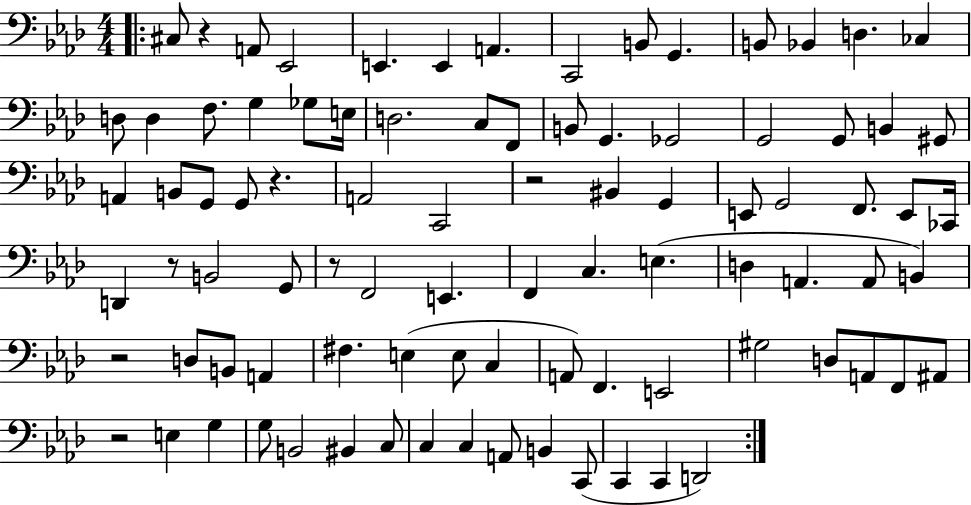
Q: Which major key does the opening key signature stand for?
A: Ab major